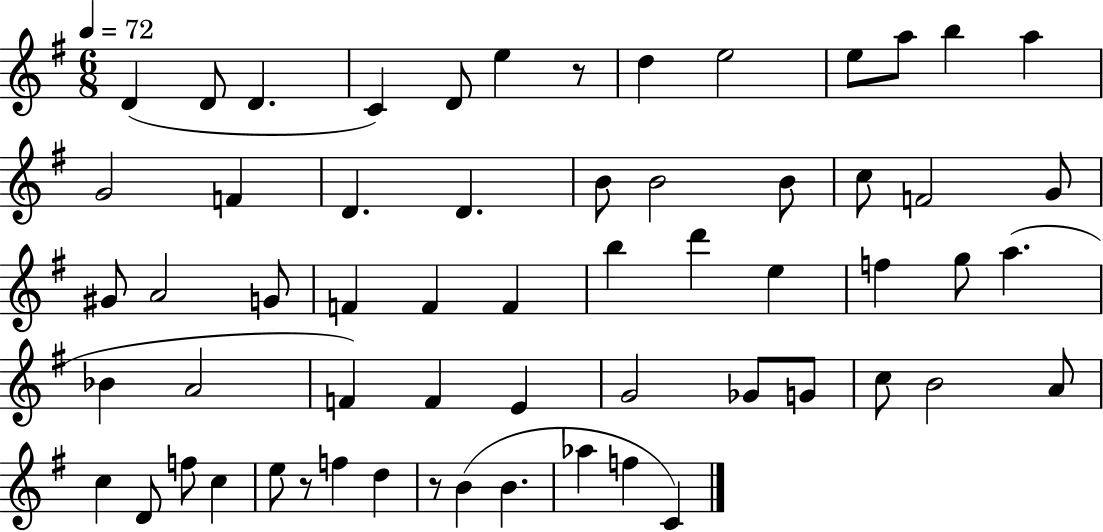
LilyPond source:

{
  \clef treble
  \numericTimeSignature
  \time 6/8
  \key g \major
  \tempo 4 = 72
  d'4( d'8 d'4. | c'4) d'8 e''4 r8 | d''4 e''2 | e''8 a''8 b''4 a''4 | \break g'2 f'4 | d'4. d'4. | b'8 b'2 b'8 | c''8 f'2 g'8 | \break gis'8 a'2 g'8 | f'4 f'4 f'4 | b''4 d'''4 e''4 | f''4 g''8 a''4.( | \break bes'4 a'2 | f'4) f'4 e'4 | g'2 ges'8 g'8 | c''8 b'2 a'8 | \break c''4 d'8 f''8 c''4 | e''8 r8 f''4 d''4 | r8 b'4( b'4. | aes''4 f''4 c'4) | \break \bar "|."
}